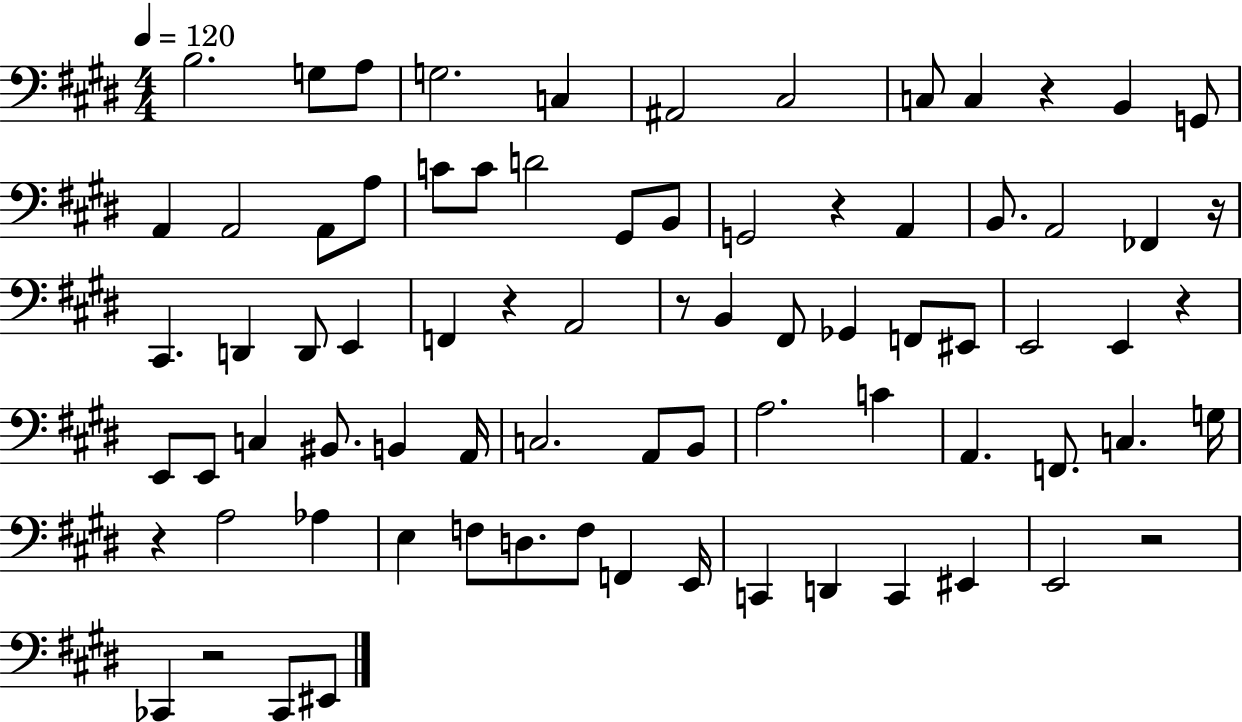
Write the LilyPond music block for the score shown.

{
  \clef bass
  \numericTimeSignature
  \time 4/4
  \key e \major
  \tempo 4 = 120
  b2. g8 a8 | g2. c4 | ais,2 cis2 | c8 c4 r4 b,4 g,8 | \break a,4 a,2 a,8 a8 | c'8 c'8 d'2 gis,8 b,8 | g,2 r4 a,4 | b,8. a,2 fes,4 r16 | \break cis,4. d,4 d,8 e,4 | f,4 r4 a,2 | r8 b,4 fis,8 ges,4 f,8 eis,8 | e,2 e,4 r4 | \break e,8 e,8 c4 bis,8. b,4 a,16 | c2. a,8 b,8 | a2. c'4 | a,4. f,8. c4. g16 | \break r4 a2 aes4 | e4 f8 d8. f8 f,4 e,16 | c,4 d,4 c,4 eis,4 | e,2 r2 | \break ces,4 r2 ces,8 eis,8 | \bar "|."
}